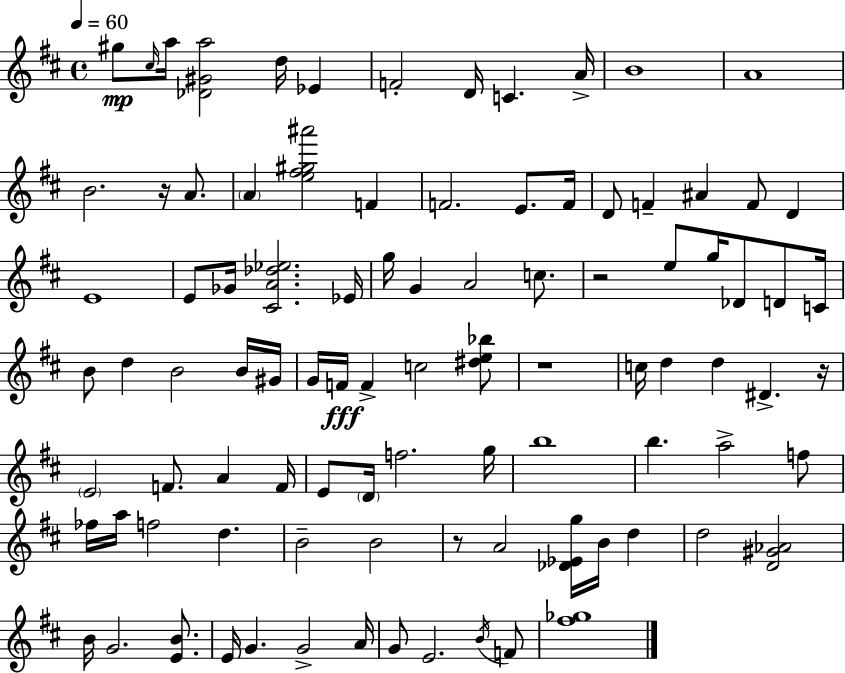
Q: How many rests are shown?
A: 5